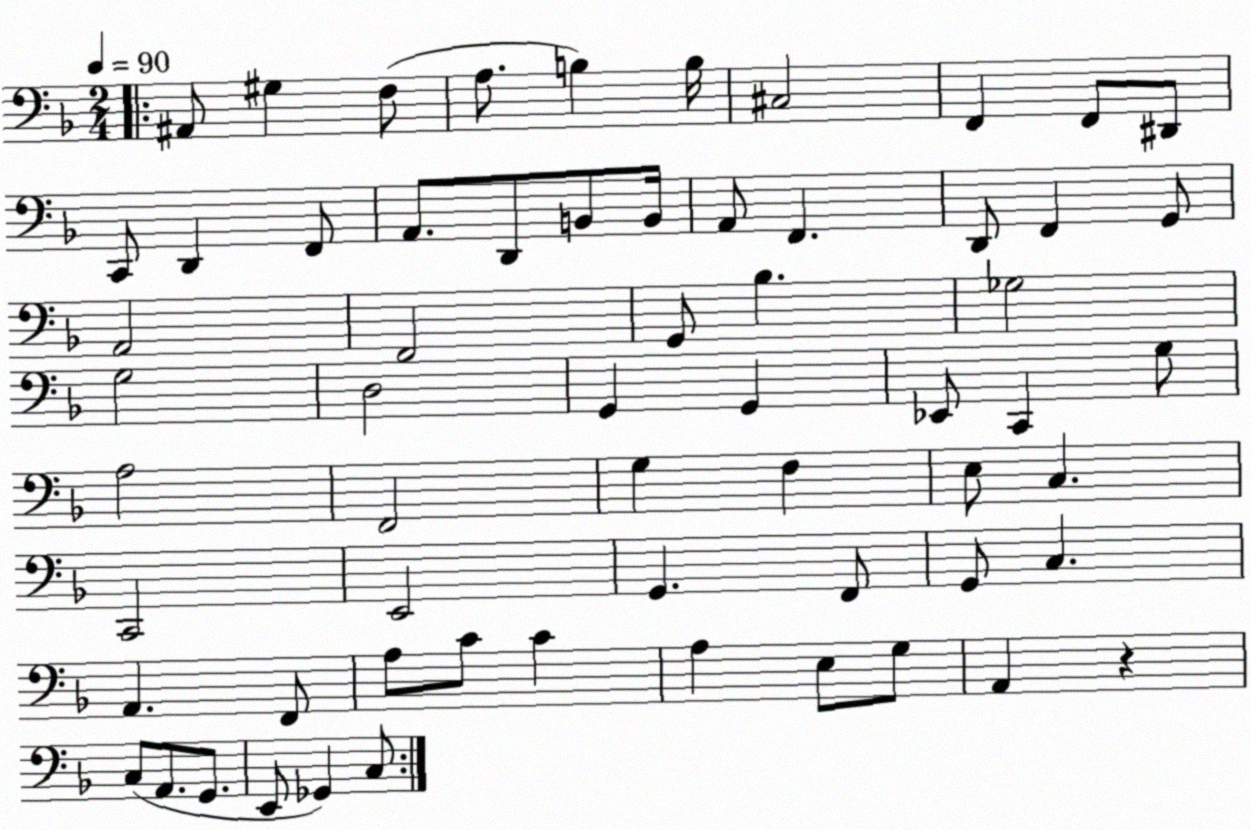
X:1
T:
M:2/4
L:1/8
Q:1/4=90
K:F clef=bass
|: ^A,, ^G,2 (F, | A,3/2 =B,2) =B,/2 | ^C,4 | F,,2 F,, ^D,, |
C,, D,,2 F,, | A,,3/2 D,, =B,, =B,,/2 | A,, F,,3 | D,, F,,2 G,, |
A,,4 | F,,4 | G,, B,3 | _G,4 |
G,4 | D,4 | G,,2 G,,2 | _E,, C,,2 G, |
A,4 | F,,4 | G,2 F,2 | E, C,3 |
C,,4 | E,,4 | G,,3 F,, | G,, C,3 |
A,,3 F,, | A, C C2 | A,2 E, G, | A,,2 z2 |
(C, A,,3/2 G,,3/2 | E,, _G,,2) C, :|